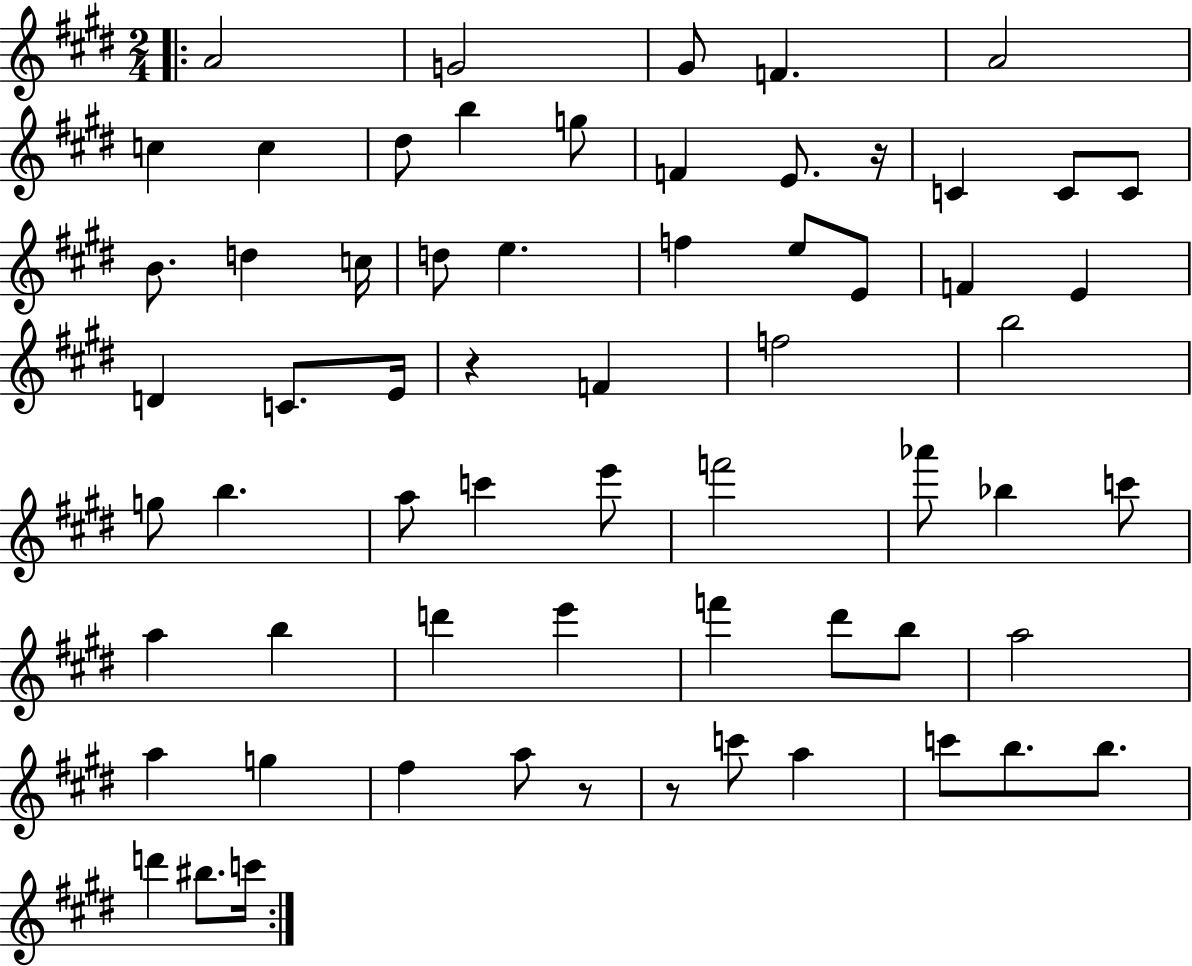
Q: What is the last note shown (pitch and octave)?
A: C6